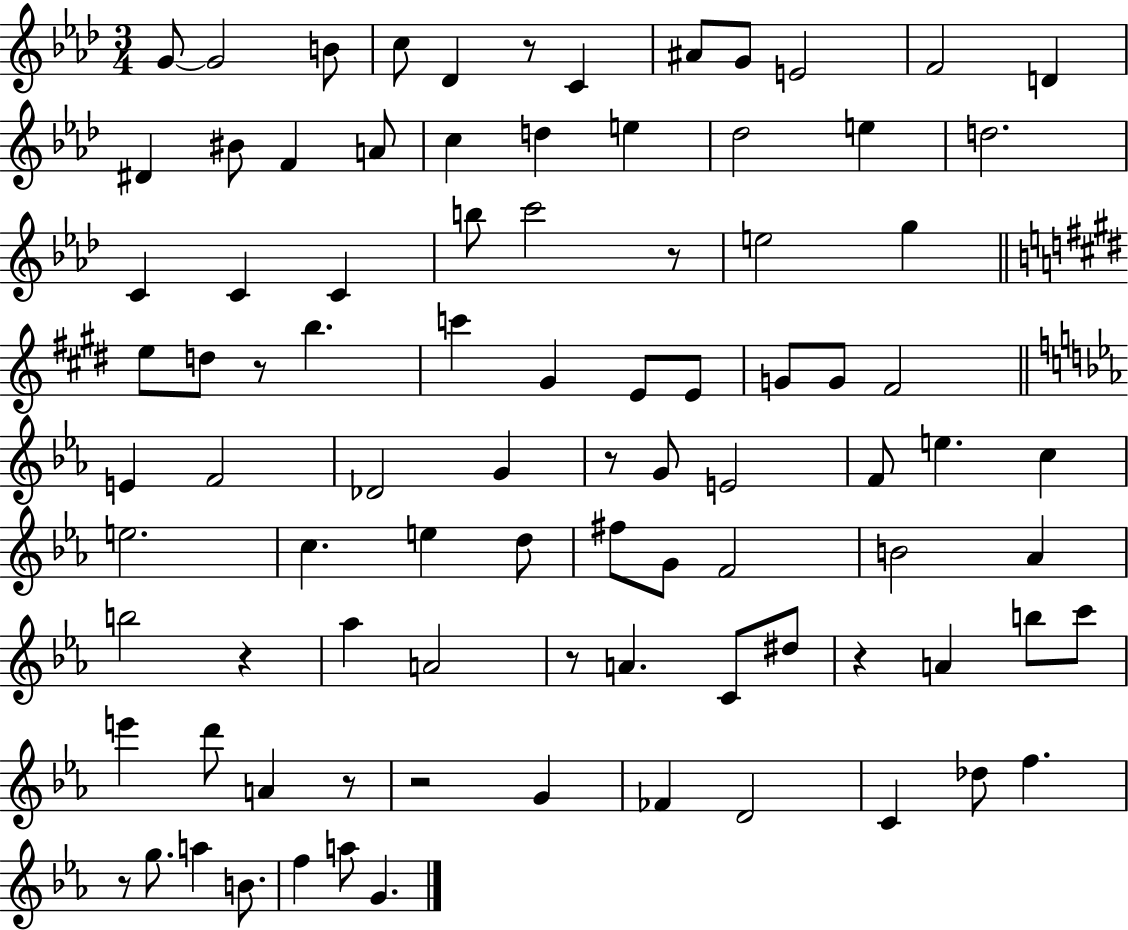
G4/e G4/h B4/e C5/e Db4/q R/e C4/q A#4/e G4/e E4/h F4/h D4/q D#4/q B#4/e F4/q A4/e C5/q D5/q E5/q Db5/h E5/q D5/h. C4/q C4/q C4/q B5/e C6/h R/e E5/h G5/q E5/e D5/e R/e B5/q. C6/q G#4/q E4/e E4/e G4/e G4/e F#4/h E4/q F4/h Db4/h G4/q R/e G4/e E4/h F4/e E5/q. C5/q E5/h. C5/q. E5/q D5/e F#5/e G4/e F4/h B4/h Ab4/q B5/h R/q Ab5/q A4/h R/e A4/q. C4/e D#5/e R/q A4/q B5/e C6/e E6/q D6/e A4/q R/e R/h G4/q Fb4/q D4/h C4/q Db5/e F5/q. R/e G5/e. A5/q B4/e. F5/q A5/e G4/q.